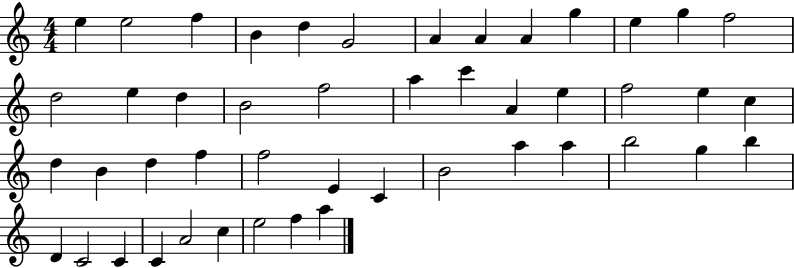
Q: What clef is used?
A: treble